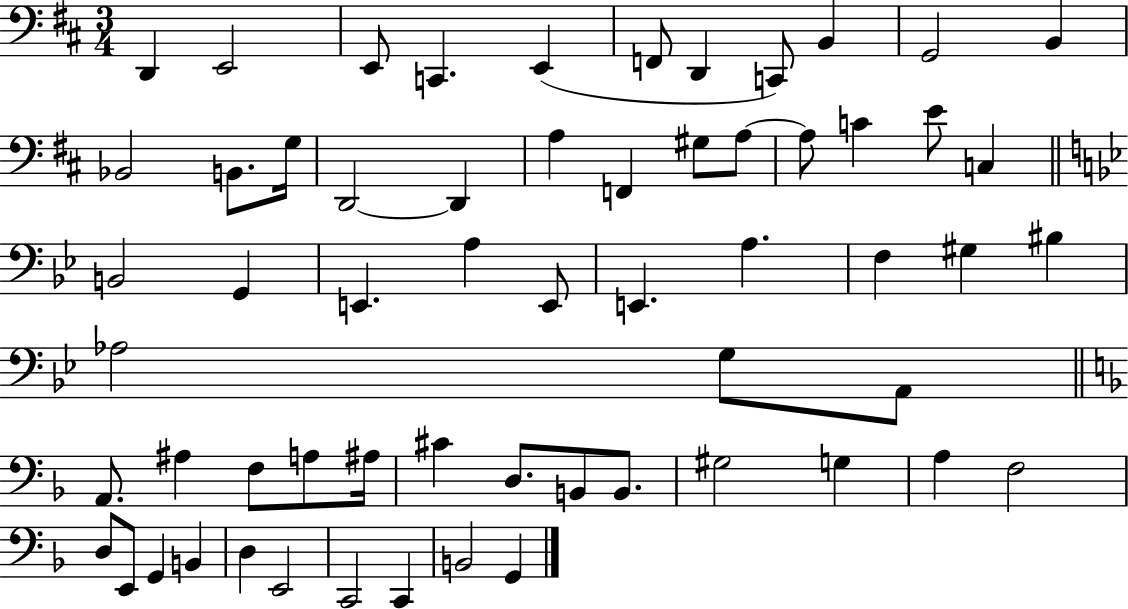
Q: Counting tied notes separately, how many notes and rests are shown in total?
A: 60